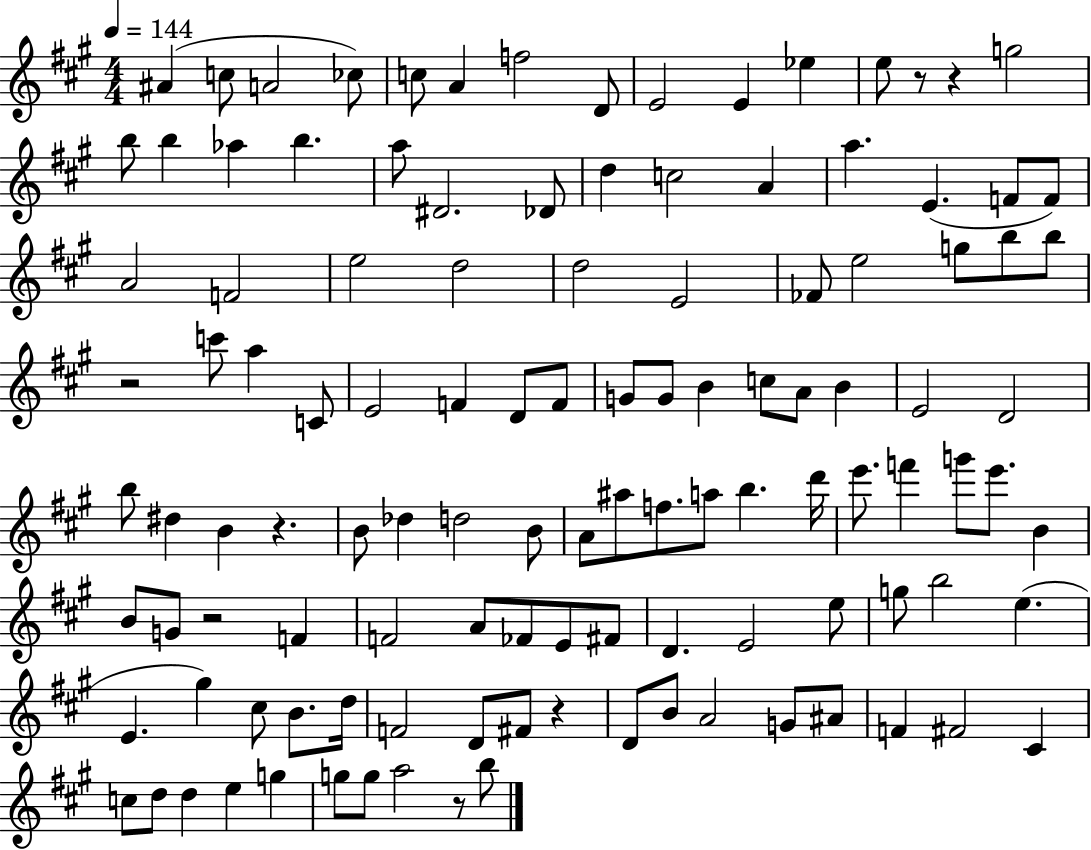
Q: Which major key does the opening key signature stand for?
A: A major